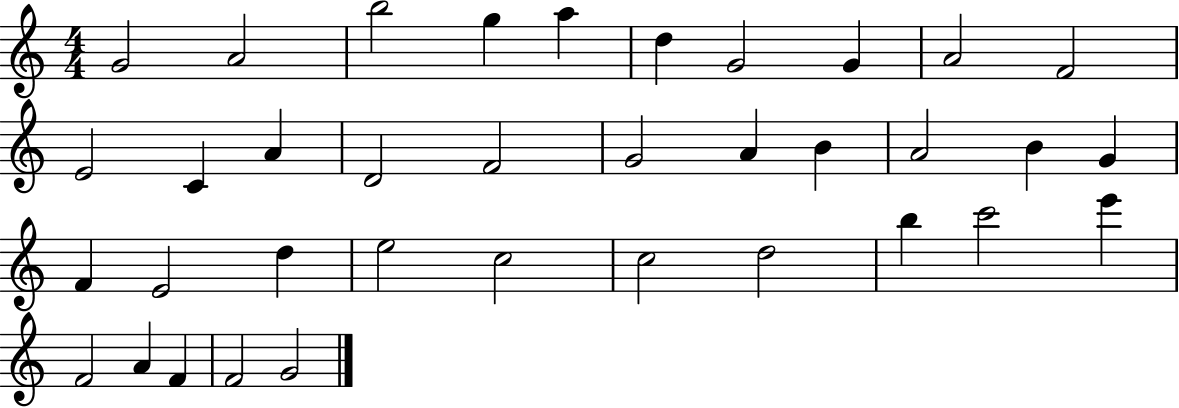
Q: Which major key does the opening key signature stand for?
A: C major